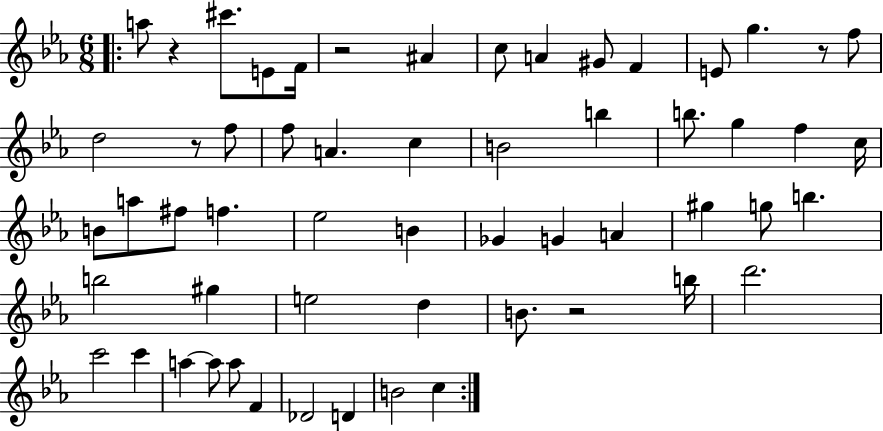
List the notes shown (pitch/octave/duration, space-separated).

A5/e R/q C#6/e. E4/e F4/s R/h A#4/q C5/e A4/q G#4/e F4/q E4/e G5/q. R/e F5/e D5/h R/e F5/e F5/e A4/q. C5/q B4/h B5/q B5/e. G5/q F5/q C5/s B4/e A5/e F#5/e F5/q. Eb5/h B4/q Gb4/q G4/q A4/q G#5/q G5/e B5/q. B5/h G#5/q E5/h D5/q B4/e. R/h B5/s D6/h. C6/h C6/q A5/q A5/e A5/e F4/q Db4/h D4/q B4/h C5/q